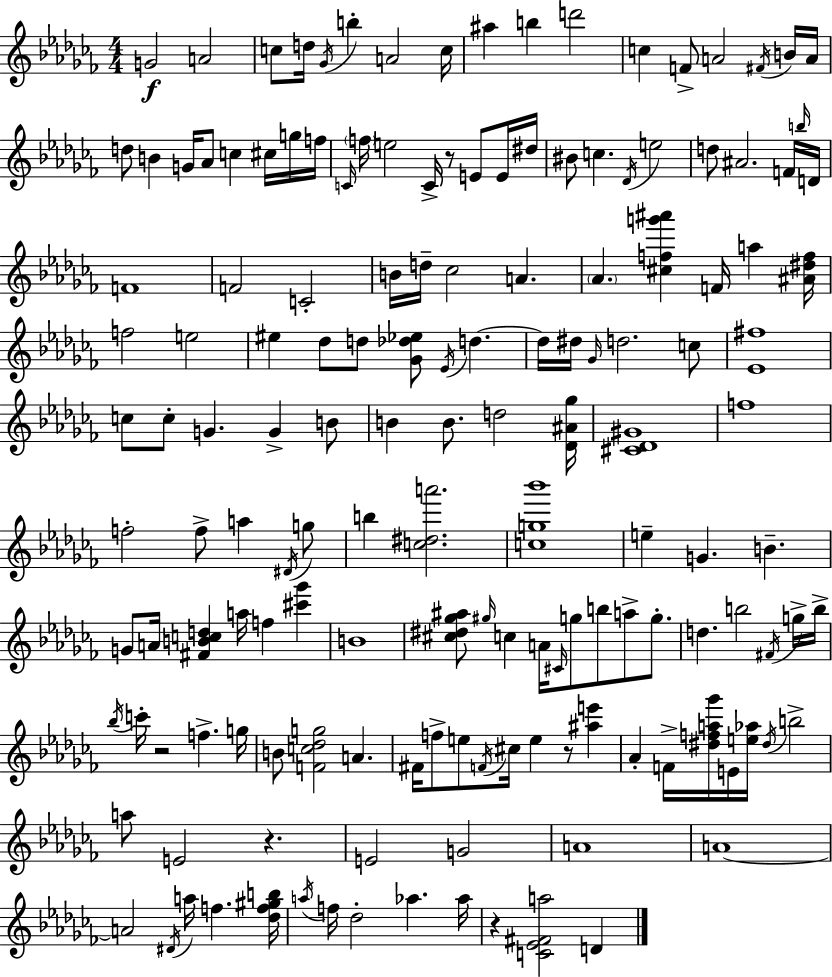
G4/h A4/h C5/e D5/s {Gb4/s} B5/q A4/h C5/s A#5/q B5/q D6/h C5/q F4/e A4/h {F#4/s} B4/s A4/s D5/e B4/q G4/s Ab4/e C5/q C#5/s G5/s F5/s {C4/s} F5/s E5/h C4/s R/e E4/e E4/s D#5/s B#4/e C5/q. {Db4/s} E5/h D5/e A#4/h. F4/s {B5/s} D4/s F4/w F4/h C4/h B4/s D5/s Cb5/h A4/q. Ab4/q. [C#5,F5,G6,A#6]/q F4/s A5/q [A#4,D#5,F5]/s F5/h E5/h E#5/q Db5/e D5/e [Gb4,Db5,Eb5]/e {Eb4/s} D5/q. D5/s D#5/s {Gb4/s} D5/h. C5/e [Eb4,F#5]/w C5/e C5/e G4/q. G4/q B4/e B4/q B4/e. D5/h [Db4,A#4,Gb5]/s [C#4,Db4,G#4]/w F5/w F5/h F5/e A5/q {D#4/s} G5/e B5/q [C5,D#5,A6]/h. [C5,G5,Bb6]/w E5/q G4/q. B4/q. G4/e A4/s [F#4,B4,C5,D5]/q A5/s F5/q [C#6,Gb6]/q B4/w [C#5,D#5,Gb5,A#5]/e {G#5/s} C5/q A4/s {C#4/s} G5/e B5/e A5/e G5/e. D5/q. B5/h {F#4/s} G5/s B5/s {Bb5/s} C6/s R/h F5/q. G5/s B4/e [F4,C5,Db5,G5]/h A4/q. F#4/s F5/e E5/e {F4/s} C#5/s E5/q R/e [A#5,E6]/q Ab4/q F4/s [D#5,F5,A5,Gb6]/s E4/s [E5,Ab5]/s {D#5/s} B5/h A5/e E4/h R/q. E4/h G4/h A4/w A4/w A4/h {D#4/s} A5/s F5/q. [Db5,F5,G#5,B5]/s {A5/s} F5/s Db5/h Ab5/q. Ab5/s R/q [C4,Eb4,F#4,A5]/h D4/q